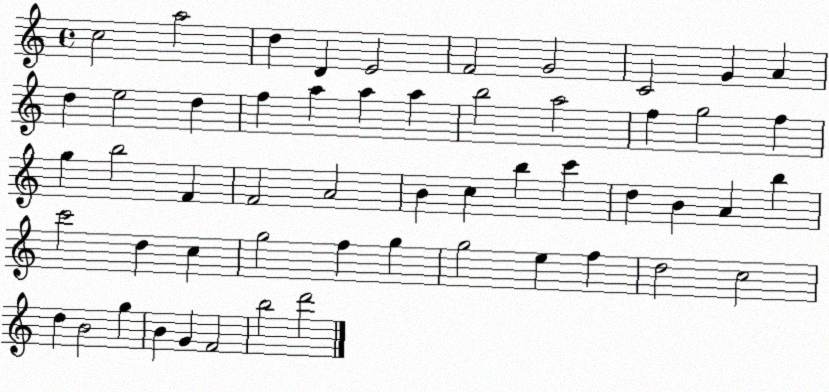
X:1
T:
M:C
L:1/8
K:C
c4 a4 | d2 D2 E4 | F4 G4 | C4 G2 A2 |
d2 e4 d2 | f2 a2 a2 a2 | b4 a4 | f2 g4 f2 |
g2 b4 F2 | F4 A4 | B2 c2 b2 c'2 | d2 B2 A2 b2 |
c'4 d2 c2 | g4 f2 g2 | g4 e2 f2 | d4 c4 |
d2 B4 g2 | B2 G2 F4 | b4 d'4 |]